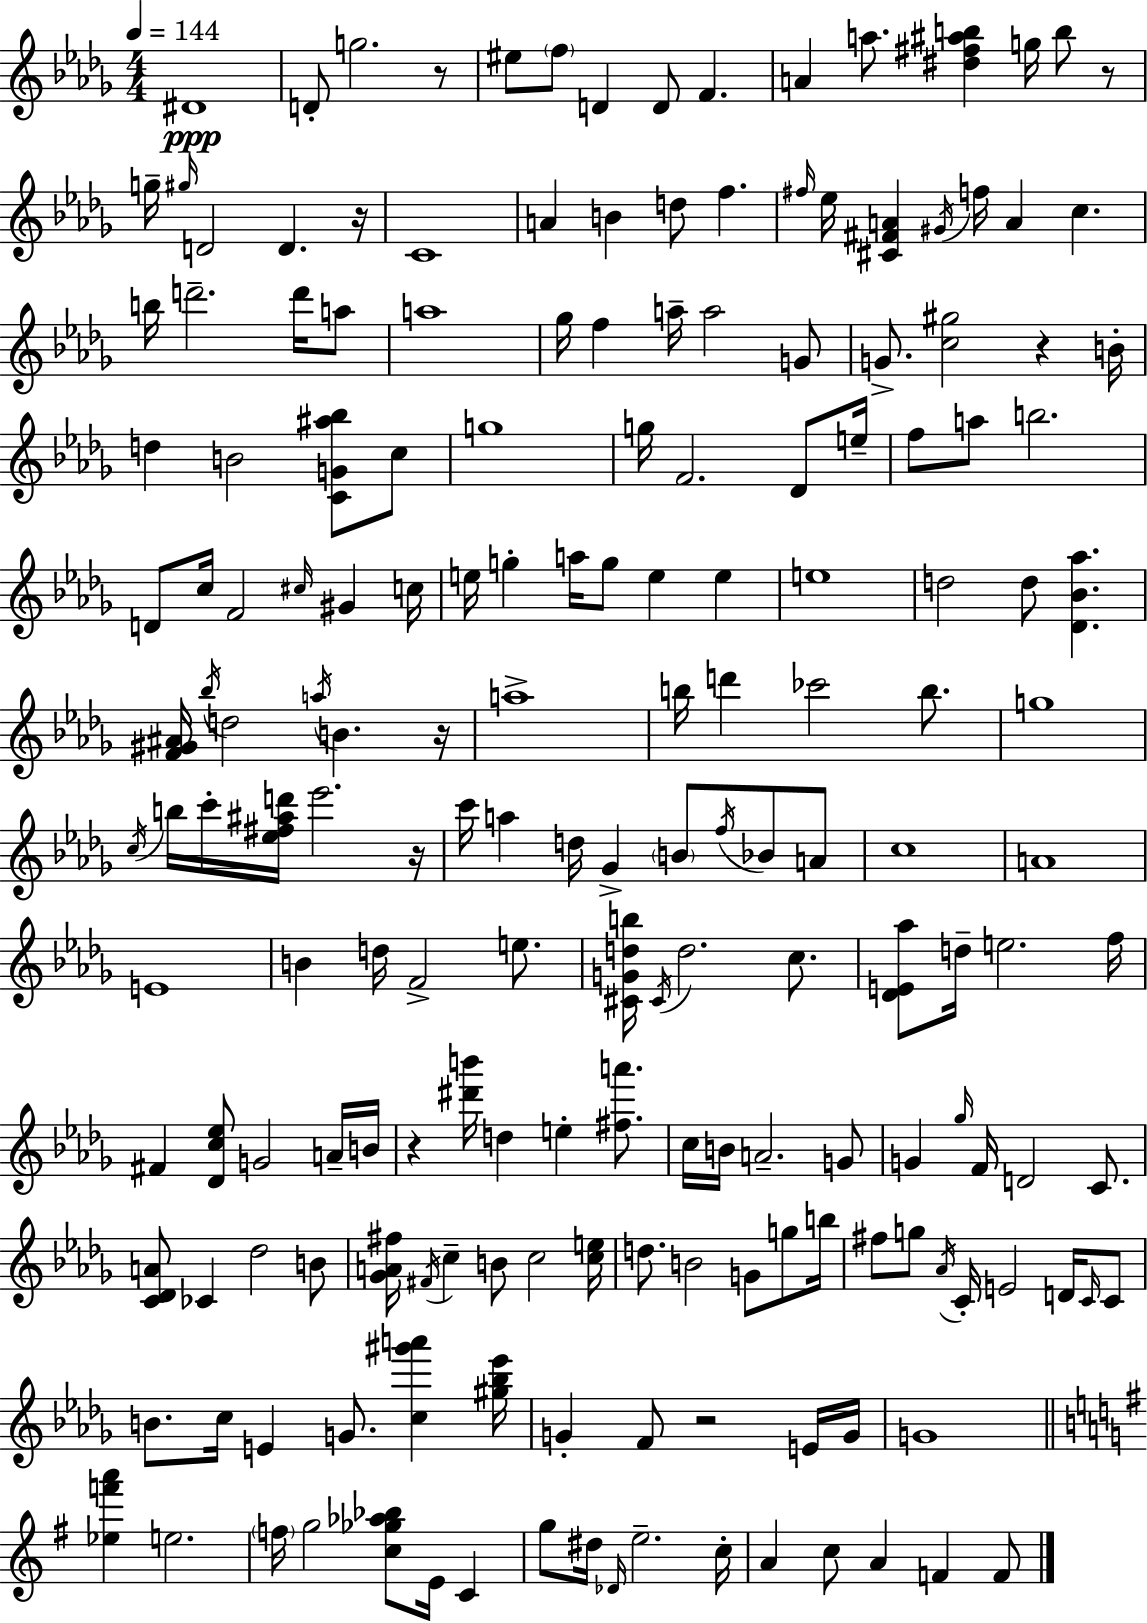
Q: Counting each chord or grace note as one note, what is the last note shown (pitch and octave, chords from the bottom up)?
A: F4